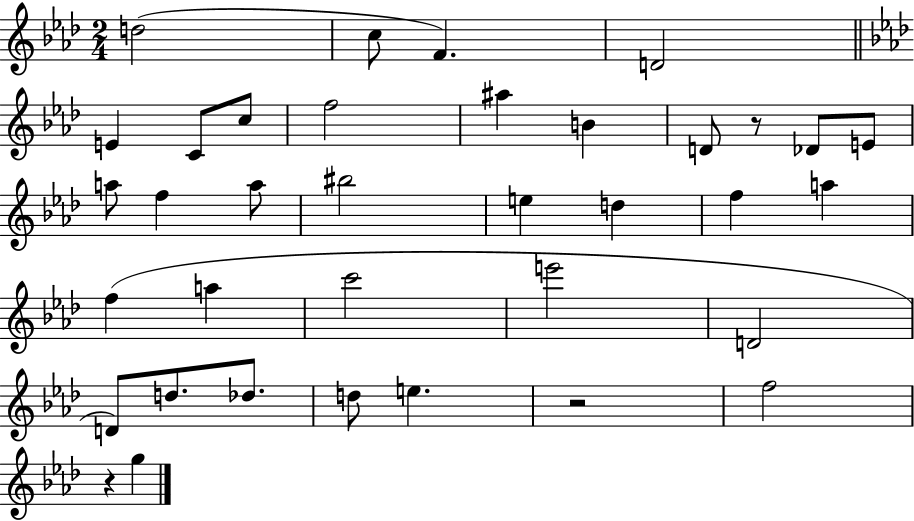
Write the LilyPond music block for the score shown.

{
  \clef treble
  \numericTimeSignature
  \time 2/4
  \key aes \major
  d''2( | c''8 f'4.) | d'2 | \bar "||" \break \key aes \major e'4 c'8 c''8 | f''2 | ais''4 b'4 | d'8 r8 des'8 e'8 | \break a''8 f''4 a''8 | bis''2 | e''4 d''4 | f''4 a''4 | \break f''4( a''4 | c'''2 | e'''2 | d'2 | \break d'8) d''8. des''8. | d''8 e''4. | r2 | f''2 | \break r4 g''4 | \bar "|."
}